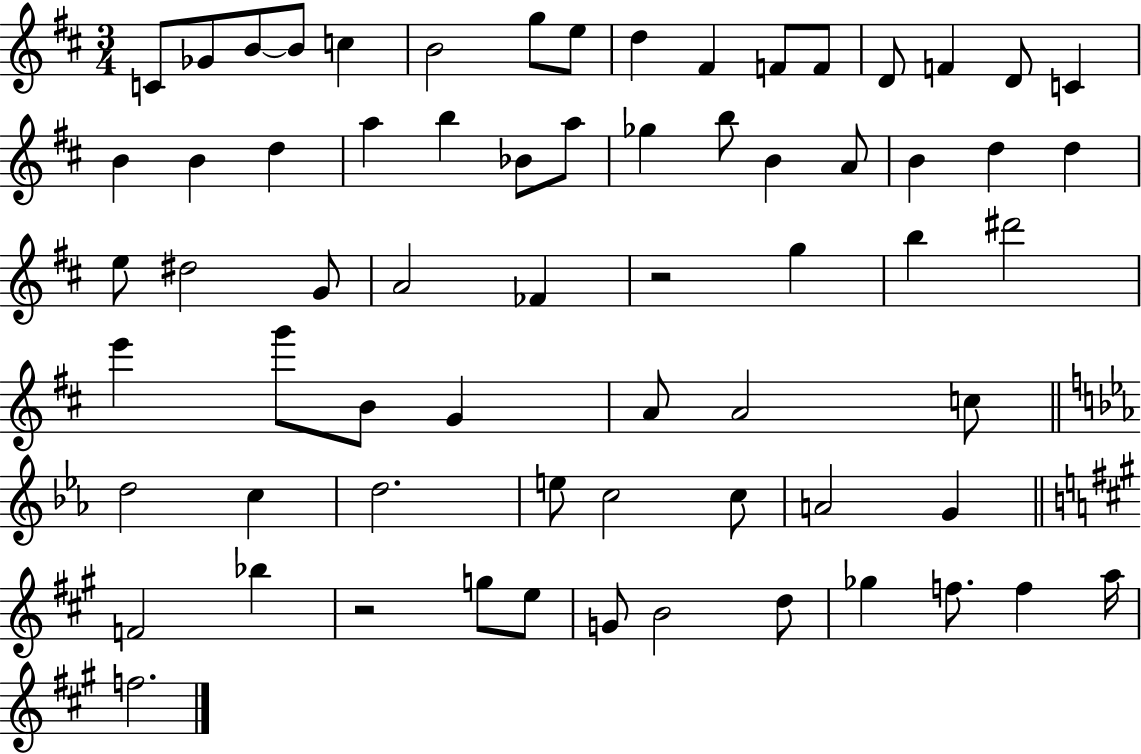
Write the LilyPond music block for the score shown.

{
  \clef treble
  \numericTimeSignature
  \time 3/4
  \key d \major
  c'8 ges'8 b'8~ b'8 c''4 | b'2 g''8 e''8 | d''4 fis'4 f'8 f'8 | d'8 f'4 d'8 c'4 | \break b'4 b'4 d''4 | a''4 b''4 bes'8 a''8 | ges''4 b''8 b'4 a'8 | b'4 d''4 d''4 | \break e''8 dis''2 g'8 | a'2 fes'4 | r2 g''4 | b''4 dis'''2 | \break e'''4 g'''8 b'8 g'4 | a'8 a'2 c''8 | \bar "||" \break \key ees \major d''2 c''4 | d''2. | e''8 c''2 c''8 | a'2 g'4 | \break \bar "||" \break \key a \major f'2 bes''4 | r2 g''8 e''8 | g'8 b'2 d''8 | ges''4 f''8. f''4 a''16 | \break f''2. | \bar "|."
}